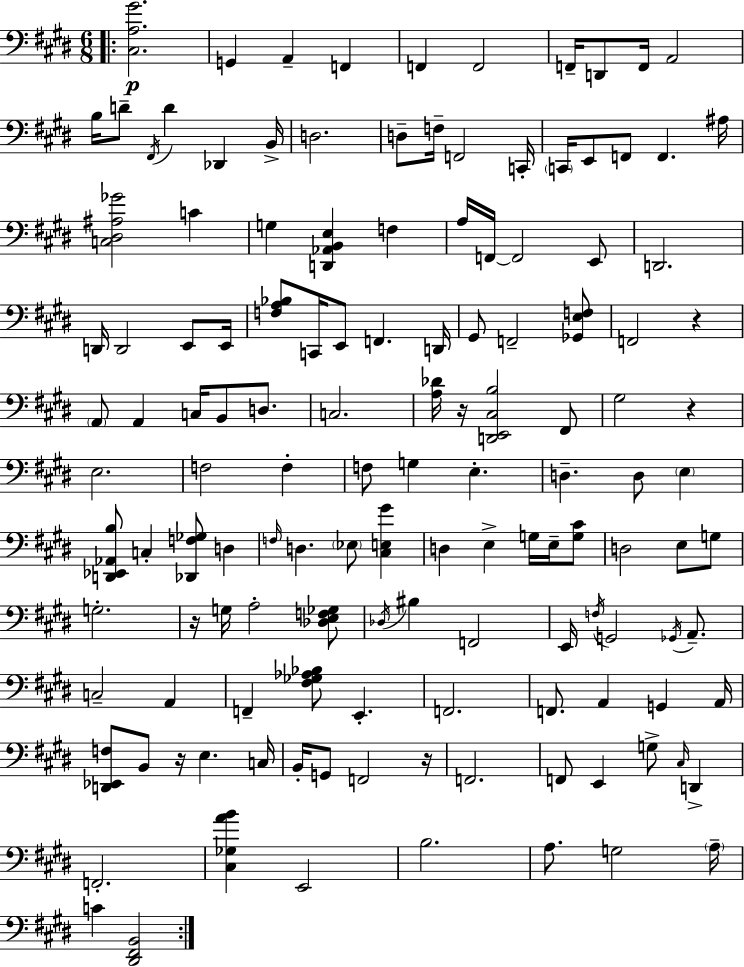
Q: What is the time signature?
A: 6/8